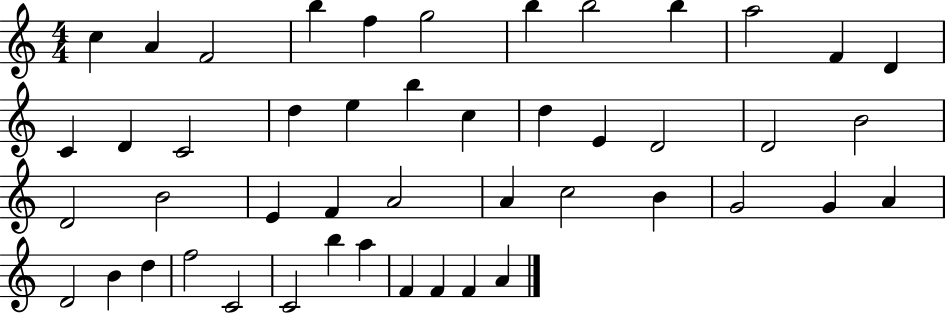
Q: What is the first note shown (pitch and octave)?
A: C5